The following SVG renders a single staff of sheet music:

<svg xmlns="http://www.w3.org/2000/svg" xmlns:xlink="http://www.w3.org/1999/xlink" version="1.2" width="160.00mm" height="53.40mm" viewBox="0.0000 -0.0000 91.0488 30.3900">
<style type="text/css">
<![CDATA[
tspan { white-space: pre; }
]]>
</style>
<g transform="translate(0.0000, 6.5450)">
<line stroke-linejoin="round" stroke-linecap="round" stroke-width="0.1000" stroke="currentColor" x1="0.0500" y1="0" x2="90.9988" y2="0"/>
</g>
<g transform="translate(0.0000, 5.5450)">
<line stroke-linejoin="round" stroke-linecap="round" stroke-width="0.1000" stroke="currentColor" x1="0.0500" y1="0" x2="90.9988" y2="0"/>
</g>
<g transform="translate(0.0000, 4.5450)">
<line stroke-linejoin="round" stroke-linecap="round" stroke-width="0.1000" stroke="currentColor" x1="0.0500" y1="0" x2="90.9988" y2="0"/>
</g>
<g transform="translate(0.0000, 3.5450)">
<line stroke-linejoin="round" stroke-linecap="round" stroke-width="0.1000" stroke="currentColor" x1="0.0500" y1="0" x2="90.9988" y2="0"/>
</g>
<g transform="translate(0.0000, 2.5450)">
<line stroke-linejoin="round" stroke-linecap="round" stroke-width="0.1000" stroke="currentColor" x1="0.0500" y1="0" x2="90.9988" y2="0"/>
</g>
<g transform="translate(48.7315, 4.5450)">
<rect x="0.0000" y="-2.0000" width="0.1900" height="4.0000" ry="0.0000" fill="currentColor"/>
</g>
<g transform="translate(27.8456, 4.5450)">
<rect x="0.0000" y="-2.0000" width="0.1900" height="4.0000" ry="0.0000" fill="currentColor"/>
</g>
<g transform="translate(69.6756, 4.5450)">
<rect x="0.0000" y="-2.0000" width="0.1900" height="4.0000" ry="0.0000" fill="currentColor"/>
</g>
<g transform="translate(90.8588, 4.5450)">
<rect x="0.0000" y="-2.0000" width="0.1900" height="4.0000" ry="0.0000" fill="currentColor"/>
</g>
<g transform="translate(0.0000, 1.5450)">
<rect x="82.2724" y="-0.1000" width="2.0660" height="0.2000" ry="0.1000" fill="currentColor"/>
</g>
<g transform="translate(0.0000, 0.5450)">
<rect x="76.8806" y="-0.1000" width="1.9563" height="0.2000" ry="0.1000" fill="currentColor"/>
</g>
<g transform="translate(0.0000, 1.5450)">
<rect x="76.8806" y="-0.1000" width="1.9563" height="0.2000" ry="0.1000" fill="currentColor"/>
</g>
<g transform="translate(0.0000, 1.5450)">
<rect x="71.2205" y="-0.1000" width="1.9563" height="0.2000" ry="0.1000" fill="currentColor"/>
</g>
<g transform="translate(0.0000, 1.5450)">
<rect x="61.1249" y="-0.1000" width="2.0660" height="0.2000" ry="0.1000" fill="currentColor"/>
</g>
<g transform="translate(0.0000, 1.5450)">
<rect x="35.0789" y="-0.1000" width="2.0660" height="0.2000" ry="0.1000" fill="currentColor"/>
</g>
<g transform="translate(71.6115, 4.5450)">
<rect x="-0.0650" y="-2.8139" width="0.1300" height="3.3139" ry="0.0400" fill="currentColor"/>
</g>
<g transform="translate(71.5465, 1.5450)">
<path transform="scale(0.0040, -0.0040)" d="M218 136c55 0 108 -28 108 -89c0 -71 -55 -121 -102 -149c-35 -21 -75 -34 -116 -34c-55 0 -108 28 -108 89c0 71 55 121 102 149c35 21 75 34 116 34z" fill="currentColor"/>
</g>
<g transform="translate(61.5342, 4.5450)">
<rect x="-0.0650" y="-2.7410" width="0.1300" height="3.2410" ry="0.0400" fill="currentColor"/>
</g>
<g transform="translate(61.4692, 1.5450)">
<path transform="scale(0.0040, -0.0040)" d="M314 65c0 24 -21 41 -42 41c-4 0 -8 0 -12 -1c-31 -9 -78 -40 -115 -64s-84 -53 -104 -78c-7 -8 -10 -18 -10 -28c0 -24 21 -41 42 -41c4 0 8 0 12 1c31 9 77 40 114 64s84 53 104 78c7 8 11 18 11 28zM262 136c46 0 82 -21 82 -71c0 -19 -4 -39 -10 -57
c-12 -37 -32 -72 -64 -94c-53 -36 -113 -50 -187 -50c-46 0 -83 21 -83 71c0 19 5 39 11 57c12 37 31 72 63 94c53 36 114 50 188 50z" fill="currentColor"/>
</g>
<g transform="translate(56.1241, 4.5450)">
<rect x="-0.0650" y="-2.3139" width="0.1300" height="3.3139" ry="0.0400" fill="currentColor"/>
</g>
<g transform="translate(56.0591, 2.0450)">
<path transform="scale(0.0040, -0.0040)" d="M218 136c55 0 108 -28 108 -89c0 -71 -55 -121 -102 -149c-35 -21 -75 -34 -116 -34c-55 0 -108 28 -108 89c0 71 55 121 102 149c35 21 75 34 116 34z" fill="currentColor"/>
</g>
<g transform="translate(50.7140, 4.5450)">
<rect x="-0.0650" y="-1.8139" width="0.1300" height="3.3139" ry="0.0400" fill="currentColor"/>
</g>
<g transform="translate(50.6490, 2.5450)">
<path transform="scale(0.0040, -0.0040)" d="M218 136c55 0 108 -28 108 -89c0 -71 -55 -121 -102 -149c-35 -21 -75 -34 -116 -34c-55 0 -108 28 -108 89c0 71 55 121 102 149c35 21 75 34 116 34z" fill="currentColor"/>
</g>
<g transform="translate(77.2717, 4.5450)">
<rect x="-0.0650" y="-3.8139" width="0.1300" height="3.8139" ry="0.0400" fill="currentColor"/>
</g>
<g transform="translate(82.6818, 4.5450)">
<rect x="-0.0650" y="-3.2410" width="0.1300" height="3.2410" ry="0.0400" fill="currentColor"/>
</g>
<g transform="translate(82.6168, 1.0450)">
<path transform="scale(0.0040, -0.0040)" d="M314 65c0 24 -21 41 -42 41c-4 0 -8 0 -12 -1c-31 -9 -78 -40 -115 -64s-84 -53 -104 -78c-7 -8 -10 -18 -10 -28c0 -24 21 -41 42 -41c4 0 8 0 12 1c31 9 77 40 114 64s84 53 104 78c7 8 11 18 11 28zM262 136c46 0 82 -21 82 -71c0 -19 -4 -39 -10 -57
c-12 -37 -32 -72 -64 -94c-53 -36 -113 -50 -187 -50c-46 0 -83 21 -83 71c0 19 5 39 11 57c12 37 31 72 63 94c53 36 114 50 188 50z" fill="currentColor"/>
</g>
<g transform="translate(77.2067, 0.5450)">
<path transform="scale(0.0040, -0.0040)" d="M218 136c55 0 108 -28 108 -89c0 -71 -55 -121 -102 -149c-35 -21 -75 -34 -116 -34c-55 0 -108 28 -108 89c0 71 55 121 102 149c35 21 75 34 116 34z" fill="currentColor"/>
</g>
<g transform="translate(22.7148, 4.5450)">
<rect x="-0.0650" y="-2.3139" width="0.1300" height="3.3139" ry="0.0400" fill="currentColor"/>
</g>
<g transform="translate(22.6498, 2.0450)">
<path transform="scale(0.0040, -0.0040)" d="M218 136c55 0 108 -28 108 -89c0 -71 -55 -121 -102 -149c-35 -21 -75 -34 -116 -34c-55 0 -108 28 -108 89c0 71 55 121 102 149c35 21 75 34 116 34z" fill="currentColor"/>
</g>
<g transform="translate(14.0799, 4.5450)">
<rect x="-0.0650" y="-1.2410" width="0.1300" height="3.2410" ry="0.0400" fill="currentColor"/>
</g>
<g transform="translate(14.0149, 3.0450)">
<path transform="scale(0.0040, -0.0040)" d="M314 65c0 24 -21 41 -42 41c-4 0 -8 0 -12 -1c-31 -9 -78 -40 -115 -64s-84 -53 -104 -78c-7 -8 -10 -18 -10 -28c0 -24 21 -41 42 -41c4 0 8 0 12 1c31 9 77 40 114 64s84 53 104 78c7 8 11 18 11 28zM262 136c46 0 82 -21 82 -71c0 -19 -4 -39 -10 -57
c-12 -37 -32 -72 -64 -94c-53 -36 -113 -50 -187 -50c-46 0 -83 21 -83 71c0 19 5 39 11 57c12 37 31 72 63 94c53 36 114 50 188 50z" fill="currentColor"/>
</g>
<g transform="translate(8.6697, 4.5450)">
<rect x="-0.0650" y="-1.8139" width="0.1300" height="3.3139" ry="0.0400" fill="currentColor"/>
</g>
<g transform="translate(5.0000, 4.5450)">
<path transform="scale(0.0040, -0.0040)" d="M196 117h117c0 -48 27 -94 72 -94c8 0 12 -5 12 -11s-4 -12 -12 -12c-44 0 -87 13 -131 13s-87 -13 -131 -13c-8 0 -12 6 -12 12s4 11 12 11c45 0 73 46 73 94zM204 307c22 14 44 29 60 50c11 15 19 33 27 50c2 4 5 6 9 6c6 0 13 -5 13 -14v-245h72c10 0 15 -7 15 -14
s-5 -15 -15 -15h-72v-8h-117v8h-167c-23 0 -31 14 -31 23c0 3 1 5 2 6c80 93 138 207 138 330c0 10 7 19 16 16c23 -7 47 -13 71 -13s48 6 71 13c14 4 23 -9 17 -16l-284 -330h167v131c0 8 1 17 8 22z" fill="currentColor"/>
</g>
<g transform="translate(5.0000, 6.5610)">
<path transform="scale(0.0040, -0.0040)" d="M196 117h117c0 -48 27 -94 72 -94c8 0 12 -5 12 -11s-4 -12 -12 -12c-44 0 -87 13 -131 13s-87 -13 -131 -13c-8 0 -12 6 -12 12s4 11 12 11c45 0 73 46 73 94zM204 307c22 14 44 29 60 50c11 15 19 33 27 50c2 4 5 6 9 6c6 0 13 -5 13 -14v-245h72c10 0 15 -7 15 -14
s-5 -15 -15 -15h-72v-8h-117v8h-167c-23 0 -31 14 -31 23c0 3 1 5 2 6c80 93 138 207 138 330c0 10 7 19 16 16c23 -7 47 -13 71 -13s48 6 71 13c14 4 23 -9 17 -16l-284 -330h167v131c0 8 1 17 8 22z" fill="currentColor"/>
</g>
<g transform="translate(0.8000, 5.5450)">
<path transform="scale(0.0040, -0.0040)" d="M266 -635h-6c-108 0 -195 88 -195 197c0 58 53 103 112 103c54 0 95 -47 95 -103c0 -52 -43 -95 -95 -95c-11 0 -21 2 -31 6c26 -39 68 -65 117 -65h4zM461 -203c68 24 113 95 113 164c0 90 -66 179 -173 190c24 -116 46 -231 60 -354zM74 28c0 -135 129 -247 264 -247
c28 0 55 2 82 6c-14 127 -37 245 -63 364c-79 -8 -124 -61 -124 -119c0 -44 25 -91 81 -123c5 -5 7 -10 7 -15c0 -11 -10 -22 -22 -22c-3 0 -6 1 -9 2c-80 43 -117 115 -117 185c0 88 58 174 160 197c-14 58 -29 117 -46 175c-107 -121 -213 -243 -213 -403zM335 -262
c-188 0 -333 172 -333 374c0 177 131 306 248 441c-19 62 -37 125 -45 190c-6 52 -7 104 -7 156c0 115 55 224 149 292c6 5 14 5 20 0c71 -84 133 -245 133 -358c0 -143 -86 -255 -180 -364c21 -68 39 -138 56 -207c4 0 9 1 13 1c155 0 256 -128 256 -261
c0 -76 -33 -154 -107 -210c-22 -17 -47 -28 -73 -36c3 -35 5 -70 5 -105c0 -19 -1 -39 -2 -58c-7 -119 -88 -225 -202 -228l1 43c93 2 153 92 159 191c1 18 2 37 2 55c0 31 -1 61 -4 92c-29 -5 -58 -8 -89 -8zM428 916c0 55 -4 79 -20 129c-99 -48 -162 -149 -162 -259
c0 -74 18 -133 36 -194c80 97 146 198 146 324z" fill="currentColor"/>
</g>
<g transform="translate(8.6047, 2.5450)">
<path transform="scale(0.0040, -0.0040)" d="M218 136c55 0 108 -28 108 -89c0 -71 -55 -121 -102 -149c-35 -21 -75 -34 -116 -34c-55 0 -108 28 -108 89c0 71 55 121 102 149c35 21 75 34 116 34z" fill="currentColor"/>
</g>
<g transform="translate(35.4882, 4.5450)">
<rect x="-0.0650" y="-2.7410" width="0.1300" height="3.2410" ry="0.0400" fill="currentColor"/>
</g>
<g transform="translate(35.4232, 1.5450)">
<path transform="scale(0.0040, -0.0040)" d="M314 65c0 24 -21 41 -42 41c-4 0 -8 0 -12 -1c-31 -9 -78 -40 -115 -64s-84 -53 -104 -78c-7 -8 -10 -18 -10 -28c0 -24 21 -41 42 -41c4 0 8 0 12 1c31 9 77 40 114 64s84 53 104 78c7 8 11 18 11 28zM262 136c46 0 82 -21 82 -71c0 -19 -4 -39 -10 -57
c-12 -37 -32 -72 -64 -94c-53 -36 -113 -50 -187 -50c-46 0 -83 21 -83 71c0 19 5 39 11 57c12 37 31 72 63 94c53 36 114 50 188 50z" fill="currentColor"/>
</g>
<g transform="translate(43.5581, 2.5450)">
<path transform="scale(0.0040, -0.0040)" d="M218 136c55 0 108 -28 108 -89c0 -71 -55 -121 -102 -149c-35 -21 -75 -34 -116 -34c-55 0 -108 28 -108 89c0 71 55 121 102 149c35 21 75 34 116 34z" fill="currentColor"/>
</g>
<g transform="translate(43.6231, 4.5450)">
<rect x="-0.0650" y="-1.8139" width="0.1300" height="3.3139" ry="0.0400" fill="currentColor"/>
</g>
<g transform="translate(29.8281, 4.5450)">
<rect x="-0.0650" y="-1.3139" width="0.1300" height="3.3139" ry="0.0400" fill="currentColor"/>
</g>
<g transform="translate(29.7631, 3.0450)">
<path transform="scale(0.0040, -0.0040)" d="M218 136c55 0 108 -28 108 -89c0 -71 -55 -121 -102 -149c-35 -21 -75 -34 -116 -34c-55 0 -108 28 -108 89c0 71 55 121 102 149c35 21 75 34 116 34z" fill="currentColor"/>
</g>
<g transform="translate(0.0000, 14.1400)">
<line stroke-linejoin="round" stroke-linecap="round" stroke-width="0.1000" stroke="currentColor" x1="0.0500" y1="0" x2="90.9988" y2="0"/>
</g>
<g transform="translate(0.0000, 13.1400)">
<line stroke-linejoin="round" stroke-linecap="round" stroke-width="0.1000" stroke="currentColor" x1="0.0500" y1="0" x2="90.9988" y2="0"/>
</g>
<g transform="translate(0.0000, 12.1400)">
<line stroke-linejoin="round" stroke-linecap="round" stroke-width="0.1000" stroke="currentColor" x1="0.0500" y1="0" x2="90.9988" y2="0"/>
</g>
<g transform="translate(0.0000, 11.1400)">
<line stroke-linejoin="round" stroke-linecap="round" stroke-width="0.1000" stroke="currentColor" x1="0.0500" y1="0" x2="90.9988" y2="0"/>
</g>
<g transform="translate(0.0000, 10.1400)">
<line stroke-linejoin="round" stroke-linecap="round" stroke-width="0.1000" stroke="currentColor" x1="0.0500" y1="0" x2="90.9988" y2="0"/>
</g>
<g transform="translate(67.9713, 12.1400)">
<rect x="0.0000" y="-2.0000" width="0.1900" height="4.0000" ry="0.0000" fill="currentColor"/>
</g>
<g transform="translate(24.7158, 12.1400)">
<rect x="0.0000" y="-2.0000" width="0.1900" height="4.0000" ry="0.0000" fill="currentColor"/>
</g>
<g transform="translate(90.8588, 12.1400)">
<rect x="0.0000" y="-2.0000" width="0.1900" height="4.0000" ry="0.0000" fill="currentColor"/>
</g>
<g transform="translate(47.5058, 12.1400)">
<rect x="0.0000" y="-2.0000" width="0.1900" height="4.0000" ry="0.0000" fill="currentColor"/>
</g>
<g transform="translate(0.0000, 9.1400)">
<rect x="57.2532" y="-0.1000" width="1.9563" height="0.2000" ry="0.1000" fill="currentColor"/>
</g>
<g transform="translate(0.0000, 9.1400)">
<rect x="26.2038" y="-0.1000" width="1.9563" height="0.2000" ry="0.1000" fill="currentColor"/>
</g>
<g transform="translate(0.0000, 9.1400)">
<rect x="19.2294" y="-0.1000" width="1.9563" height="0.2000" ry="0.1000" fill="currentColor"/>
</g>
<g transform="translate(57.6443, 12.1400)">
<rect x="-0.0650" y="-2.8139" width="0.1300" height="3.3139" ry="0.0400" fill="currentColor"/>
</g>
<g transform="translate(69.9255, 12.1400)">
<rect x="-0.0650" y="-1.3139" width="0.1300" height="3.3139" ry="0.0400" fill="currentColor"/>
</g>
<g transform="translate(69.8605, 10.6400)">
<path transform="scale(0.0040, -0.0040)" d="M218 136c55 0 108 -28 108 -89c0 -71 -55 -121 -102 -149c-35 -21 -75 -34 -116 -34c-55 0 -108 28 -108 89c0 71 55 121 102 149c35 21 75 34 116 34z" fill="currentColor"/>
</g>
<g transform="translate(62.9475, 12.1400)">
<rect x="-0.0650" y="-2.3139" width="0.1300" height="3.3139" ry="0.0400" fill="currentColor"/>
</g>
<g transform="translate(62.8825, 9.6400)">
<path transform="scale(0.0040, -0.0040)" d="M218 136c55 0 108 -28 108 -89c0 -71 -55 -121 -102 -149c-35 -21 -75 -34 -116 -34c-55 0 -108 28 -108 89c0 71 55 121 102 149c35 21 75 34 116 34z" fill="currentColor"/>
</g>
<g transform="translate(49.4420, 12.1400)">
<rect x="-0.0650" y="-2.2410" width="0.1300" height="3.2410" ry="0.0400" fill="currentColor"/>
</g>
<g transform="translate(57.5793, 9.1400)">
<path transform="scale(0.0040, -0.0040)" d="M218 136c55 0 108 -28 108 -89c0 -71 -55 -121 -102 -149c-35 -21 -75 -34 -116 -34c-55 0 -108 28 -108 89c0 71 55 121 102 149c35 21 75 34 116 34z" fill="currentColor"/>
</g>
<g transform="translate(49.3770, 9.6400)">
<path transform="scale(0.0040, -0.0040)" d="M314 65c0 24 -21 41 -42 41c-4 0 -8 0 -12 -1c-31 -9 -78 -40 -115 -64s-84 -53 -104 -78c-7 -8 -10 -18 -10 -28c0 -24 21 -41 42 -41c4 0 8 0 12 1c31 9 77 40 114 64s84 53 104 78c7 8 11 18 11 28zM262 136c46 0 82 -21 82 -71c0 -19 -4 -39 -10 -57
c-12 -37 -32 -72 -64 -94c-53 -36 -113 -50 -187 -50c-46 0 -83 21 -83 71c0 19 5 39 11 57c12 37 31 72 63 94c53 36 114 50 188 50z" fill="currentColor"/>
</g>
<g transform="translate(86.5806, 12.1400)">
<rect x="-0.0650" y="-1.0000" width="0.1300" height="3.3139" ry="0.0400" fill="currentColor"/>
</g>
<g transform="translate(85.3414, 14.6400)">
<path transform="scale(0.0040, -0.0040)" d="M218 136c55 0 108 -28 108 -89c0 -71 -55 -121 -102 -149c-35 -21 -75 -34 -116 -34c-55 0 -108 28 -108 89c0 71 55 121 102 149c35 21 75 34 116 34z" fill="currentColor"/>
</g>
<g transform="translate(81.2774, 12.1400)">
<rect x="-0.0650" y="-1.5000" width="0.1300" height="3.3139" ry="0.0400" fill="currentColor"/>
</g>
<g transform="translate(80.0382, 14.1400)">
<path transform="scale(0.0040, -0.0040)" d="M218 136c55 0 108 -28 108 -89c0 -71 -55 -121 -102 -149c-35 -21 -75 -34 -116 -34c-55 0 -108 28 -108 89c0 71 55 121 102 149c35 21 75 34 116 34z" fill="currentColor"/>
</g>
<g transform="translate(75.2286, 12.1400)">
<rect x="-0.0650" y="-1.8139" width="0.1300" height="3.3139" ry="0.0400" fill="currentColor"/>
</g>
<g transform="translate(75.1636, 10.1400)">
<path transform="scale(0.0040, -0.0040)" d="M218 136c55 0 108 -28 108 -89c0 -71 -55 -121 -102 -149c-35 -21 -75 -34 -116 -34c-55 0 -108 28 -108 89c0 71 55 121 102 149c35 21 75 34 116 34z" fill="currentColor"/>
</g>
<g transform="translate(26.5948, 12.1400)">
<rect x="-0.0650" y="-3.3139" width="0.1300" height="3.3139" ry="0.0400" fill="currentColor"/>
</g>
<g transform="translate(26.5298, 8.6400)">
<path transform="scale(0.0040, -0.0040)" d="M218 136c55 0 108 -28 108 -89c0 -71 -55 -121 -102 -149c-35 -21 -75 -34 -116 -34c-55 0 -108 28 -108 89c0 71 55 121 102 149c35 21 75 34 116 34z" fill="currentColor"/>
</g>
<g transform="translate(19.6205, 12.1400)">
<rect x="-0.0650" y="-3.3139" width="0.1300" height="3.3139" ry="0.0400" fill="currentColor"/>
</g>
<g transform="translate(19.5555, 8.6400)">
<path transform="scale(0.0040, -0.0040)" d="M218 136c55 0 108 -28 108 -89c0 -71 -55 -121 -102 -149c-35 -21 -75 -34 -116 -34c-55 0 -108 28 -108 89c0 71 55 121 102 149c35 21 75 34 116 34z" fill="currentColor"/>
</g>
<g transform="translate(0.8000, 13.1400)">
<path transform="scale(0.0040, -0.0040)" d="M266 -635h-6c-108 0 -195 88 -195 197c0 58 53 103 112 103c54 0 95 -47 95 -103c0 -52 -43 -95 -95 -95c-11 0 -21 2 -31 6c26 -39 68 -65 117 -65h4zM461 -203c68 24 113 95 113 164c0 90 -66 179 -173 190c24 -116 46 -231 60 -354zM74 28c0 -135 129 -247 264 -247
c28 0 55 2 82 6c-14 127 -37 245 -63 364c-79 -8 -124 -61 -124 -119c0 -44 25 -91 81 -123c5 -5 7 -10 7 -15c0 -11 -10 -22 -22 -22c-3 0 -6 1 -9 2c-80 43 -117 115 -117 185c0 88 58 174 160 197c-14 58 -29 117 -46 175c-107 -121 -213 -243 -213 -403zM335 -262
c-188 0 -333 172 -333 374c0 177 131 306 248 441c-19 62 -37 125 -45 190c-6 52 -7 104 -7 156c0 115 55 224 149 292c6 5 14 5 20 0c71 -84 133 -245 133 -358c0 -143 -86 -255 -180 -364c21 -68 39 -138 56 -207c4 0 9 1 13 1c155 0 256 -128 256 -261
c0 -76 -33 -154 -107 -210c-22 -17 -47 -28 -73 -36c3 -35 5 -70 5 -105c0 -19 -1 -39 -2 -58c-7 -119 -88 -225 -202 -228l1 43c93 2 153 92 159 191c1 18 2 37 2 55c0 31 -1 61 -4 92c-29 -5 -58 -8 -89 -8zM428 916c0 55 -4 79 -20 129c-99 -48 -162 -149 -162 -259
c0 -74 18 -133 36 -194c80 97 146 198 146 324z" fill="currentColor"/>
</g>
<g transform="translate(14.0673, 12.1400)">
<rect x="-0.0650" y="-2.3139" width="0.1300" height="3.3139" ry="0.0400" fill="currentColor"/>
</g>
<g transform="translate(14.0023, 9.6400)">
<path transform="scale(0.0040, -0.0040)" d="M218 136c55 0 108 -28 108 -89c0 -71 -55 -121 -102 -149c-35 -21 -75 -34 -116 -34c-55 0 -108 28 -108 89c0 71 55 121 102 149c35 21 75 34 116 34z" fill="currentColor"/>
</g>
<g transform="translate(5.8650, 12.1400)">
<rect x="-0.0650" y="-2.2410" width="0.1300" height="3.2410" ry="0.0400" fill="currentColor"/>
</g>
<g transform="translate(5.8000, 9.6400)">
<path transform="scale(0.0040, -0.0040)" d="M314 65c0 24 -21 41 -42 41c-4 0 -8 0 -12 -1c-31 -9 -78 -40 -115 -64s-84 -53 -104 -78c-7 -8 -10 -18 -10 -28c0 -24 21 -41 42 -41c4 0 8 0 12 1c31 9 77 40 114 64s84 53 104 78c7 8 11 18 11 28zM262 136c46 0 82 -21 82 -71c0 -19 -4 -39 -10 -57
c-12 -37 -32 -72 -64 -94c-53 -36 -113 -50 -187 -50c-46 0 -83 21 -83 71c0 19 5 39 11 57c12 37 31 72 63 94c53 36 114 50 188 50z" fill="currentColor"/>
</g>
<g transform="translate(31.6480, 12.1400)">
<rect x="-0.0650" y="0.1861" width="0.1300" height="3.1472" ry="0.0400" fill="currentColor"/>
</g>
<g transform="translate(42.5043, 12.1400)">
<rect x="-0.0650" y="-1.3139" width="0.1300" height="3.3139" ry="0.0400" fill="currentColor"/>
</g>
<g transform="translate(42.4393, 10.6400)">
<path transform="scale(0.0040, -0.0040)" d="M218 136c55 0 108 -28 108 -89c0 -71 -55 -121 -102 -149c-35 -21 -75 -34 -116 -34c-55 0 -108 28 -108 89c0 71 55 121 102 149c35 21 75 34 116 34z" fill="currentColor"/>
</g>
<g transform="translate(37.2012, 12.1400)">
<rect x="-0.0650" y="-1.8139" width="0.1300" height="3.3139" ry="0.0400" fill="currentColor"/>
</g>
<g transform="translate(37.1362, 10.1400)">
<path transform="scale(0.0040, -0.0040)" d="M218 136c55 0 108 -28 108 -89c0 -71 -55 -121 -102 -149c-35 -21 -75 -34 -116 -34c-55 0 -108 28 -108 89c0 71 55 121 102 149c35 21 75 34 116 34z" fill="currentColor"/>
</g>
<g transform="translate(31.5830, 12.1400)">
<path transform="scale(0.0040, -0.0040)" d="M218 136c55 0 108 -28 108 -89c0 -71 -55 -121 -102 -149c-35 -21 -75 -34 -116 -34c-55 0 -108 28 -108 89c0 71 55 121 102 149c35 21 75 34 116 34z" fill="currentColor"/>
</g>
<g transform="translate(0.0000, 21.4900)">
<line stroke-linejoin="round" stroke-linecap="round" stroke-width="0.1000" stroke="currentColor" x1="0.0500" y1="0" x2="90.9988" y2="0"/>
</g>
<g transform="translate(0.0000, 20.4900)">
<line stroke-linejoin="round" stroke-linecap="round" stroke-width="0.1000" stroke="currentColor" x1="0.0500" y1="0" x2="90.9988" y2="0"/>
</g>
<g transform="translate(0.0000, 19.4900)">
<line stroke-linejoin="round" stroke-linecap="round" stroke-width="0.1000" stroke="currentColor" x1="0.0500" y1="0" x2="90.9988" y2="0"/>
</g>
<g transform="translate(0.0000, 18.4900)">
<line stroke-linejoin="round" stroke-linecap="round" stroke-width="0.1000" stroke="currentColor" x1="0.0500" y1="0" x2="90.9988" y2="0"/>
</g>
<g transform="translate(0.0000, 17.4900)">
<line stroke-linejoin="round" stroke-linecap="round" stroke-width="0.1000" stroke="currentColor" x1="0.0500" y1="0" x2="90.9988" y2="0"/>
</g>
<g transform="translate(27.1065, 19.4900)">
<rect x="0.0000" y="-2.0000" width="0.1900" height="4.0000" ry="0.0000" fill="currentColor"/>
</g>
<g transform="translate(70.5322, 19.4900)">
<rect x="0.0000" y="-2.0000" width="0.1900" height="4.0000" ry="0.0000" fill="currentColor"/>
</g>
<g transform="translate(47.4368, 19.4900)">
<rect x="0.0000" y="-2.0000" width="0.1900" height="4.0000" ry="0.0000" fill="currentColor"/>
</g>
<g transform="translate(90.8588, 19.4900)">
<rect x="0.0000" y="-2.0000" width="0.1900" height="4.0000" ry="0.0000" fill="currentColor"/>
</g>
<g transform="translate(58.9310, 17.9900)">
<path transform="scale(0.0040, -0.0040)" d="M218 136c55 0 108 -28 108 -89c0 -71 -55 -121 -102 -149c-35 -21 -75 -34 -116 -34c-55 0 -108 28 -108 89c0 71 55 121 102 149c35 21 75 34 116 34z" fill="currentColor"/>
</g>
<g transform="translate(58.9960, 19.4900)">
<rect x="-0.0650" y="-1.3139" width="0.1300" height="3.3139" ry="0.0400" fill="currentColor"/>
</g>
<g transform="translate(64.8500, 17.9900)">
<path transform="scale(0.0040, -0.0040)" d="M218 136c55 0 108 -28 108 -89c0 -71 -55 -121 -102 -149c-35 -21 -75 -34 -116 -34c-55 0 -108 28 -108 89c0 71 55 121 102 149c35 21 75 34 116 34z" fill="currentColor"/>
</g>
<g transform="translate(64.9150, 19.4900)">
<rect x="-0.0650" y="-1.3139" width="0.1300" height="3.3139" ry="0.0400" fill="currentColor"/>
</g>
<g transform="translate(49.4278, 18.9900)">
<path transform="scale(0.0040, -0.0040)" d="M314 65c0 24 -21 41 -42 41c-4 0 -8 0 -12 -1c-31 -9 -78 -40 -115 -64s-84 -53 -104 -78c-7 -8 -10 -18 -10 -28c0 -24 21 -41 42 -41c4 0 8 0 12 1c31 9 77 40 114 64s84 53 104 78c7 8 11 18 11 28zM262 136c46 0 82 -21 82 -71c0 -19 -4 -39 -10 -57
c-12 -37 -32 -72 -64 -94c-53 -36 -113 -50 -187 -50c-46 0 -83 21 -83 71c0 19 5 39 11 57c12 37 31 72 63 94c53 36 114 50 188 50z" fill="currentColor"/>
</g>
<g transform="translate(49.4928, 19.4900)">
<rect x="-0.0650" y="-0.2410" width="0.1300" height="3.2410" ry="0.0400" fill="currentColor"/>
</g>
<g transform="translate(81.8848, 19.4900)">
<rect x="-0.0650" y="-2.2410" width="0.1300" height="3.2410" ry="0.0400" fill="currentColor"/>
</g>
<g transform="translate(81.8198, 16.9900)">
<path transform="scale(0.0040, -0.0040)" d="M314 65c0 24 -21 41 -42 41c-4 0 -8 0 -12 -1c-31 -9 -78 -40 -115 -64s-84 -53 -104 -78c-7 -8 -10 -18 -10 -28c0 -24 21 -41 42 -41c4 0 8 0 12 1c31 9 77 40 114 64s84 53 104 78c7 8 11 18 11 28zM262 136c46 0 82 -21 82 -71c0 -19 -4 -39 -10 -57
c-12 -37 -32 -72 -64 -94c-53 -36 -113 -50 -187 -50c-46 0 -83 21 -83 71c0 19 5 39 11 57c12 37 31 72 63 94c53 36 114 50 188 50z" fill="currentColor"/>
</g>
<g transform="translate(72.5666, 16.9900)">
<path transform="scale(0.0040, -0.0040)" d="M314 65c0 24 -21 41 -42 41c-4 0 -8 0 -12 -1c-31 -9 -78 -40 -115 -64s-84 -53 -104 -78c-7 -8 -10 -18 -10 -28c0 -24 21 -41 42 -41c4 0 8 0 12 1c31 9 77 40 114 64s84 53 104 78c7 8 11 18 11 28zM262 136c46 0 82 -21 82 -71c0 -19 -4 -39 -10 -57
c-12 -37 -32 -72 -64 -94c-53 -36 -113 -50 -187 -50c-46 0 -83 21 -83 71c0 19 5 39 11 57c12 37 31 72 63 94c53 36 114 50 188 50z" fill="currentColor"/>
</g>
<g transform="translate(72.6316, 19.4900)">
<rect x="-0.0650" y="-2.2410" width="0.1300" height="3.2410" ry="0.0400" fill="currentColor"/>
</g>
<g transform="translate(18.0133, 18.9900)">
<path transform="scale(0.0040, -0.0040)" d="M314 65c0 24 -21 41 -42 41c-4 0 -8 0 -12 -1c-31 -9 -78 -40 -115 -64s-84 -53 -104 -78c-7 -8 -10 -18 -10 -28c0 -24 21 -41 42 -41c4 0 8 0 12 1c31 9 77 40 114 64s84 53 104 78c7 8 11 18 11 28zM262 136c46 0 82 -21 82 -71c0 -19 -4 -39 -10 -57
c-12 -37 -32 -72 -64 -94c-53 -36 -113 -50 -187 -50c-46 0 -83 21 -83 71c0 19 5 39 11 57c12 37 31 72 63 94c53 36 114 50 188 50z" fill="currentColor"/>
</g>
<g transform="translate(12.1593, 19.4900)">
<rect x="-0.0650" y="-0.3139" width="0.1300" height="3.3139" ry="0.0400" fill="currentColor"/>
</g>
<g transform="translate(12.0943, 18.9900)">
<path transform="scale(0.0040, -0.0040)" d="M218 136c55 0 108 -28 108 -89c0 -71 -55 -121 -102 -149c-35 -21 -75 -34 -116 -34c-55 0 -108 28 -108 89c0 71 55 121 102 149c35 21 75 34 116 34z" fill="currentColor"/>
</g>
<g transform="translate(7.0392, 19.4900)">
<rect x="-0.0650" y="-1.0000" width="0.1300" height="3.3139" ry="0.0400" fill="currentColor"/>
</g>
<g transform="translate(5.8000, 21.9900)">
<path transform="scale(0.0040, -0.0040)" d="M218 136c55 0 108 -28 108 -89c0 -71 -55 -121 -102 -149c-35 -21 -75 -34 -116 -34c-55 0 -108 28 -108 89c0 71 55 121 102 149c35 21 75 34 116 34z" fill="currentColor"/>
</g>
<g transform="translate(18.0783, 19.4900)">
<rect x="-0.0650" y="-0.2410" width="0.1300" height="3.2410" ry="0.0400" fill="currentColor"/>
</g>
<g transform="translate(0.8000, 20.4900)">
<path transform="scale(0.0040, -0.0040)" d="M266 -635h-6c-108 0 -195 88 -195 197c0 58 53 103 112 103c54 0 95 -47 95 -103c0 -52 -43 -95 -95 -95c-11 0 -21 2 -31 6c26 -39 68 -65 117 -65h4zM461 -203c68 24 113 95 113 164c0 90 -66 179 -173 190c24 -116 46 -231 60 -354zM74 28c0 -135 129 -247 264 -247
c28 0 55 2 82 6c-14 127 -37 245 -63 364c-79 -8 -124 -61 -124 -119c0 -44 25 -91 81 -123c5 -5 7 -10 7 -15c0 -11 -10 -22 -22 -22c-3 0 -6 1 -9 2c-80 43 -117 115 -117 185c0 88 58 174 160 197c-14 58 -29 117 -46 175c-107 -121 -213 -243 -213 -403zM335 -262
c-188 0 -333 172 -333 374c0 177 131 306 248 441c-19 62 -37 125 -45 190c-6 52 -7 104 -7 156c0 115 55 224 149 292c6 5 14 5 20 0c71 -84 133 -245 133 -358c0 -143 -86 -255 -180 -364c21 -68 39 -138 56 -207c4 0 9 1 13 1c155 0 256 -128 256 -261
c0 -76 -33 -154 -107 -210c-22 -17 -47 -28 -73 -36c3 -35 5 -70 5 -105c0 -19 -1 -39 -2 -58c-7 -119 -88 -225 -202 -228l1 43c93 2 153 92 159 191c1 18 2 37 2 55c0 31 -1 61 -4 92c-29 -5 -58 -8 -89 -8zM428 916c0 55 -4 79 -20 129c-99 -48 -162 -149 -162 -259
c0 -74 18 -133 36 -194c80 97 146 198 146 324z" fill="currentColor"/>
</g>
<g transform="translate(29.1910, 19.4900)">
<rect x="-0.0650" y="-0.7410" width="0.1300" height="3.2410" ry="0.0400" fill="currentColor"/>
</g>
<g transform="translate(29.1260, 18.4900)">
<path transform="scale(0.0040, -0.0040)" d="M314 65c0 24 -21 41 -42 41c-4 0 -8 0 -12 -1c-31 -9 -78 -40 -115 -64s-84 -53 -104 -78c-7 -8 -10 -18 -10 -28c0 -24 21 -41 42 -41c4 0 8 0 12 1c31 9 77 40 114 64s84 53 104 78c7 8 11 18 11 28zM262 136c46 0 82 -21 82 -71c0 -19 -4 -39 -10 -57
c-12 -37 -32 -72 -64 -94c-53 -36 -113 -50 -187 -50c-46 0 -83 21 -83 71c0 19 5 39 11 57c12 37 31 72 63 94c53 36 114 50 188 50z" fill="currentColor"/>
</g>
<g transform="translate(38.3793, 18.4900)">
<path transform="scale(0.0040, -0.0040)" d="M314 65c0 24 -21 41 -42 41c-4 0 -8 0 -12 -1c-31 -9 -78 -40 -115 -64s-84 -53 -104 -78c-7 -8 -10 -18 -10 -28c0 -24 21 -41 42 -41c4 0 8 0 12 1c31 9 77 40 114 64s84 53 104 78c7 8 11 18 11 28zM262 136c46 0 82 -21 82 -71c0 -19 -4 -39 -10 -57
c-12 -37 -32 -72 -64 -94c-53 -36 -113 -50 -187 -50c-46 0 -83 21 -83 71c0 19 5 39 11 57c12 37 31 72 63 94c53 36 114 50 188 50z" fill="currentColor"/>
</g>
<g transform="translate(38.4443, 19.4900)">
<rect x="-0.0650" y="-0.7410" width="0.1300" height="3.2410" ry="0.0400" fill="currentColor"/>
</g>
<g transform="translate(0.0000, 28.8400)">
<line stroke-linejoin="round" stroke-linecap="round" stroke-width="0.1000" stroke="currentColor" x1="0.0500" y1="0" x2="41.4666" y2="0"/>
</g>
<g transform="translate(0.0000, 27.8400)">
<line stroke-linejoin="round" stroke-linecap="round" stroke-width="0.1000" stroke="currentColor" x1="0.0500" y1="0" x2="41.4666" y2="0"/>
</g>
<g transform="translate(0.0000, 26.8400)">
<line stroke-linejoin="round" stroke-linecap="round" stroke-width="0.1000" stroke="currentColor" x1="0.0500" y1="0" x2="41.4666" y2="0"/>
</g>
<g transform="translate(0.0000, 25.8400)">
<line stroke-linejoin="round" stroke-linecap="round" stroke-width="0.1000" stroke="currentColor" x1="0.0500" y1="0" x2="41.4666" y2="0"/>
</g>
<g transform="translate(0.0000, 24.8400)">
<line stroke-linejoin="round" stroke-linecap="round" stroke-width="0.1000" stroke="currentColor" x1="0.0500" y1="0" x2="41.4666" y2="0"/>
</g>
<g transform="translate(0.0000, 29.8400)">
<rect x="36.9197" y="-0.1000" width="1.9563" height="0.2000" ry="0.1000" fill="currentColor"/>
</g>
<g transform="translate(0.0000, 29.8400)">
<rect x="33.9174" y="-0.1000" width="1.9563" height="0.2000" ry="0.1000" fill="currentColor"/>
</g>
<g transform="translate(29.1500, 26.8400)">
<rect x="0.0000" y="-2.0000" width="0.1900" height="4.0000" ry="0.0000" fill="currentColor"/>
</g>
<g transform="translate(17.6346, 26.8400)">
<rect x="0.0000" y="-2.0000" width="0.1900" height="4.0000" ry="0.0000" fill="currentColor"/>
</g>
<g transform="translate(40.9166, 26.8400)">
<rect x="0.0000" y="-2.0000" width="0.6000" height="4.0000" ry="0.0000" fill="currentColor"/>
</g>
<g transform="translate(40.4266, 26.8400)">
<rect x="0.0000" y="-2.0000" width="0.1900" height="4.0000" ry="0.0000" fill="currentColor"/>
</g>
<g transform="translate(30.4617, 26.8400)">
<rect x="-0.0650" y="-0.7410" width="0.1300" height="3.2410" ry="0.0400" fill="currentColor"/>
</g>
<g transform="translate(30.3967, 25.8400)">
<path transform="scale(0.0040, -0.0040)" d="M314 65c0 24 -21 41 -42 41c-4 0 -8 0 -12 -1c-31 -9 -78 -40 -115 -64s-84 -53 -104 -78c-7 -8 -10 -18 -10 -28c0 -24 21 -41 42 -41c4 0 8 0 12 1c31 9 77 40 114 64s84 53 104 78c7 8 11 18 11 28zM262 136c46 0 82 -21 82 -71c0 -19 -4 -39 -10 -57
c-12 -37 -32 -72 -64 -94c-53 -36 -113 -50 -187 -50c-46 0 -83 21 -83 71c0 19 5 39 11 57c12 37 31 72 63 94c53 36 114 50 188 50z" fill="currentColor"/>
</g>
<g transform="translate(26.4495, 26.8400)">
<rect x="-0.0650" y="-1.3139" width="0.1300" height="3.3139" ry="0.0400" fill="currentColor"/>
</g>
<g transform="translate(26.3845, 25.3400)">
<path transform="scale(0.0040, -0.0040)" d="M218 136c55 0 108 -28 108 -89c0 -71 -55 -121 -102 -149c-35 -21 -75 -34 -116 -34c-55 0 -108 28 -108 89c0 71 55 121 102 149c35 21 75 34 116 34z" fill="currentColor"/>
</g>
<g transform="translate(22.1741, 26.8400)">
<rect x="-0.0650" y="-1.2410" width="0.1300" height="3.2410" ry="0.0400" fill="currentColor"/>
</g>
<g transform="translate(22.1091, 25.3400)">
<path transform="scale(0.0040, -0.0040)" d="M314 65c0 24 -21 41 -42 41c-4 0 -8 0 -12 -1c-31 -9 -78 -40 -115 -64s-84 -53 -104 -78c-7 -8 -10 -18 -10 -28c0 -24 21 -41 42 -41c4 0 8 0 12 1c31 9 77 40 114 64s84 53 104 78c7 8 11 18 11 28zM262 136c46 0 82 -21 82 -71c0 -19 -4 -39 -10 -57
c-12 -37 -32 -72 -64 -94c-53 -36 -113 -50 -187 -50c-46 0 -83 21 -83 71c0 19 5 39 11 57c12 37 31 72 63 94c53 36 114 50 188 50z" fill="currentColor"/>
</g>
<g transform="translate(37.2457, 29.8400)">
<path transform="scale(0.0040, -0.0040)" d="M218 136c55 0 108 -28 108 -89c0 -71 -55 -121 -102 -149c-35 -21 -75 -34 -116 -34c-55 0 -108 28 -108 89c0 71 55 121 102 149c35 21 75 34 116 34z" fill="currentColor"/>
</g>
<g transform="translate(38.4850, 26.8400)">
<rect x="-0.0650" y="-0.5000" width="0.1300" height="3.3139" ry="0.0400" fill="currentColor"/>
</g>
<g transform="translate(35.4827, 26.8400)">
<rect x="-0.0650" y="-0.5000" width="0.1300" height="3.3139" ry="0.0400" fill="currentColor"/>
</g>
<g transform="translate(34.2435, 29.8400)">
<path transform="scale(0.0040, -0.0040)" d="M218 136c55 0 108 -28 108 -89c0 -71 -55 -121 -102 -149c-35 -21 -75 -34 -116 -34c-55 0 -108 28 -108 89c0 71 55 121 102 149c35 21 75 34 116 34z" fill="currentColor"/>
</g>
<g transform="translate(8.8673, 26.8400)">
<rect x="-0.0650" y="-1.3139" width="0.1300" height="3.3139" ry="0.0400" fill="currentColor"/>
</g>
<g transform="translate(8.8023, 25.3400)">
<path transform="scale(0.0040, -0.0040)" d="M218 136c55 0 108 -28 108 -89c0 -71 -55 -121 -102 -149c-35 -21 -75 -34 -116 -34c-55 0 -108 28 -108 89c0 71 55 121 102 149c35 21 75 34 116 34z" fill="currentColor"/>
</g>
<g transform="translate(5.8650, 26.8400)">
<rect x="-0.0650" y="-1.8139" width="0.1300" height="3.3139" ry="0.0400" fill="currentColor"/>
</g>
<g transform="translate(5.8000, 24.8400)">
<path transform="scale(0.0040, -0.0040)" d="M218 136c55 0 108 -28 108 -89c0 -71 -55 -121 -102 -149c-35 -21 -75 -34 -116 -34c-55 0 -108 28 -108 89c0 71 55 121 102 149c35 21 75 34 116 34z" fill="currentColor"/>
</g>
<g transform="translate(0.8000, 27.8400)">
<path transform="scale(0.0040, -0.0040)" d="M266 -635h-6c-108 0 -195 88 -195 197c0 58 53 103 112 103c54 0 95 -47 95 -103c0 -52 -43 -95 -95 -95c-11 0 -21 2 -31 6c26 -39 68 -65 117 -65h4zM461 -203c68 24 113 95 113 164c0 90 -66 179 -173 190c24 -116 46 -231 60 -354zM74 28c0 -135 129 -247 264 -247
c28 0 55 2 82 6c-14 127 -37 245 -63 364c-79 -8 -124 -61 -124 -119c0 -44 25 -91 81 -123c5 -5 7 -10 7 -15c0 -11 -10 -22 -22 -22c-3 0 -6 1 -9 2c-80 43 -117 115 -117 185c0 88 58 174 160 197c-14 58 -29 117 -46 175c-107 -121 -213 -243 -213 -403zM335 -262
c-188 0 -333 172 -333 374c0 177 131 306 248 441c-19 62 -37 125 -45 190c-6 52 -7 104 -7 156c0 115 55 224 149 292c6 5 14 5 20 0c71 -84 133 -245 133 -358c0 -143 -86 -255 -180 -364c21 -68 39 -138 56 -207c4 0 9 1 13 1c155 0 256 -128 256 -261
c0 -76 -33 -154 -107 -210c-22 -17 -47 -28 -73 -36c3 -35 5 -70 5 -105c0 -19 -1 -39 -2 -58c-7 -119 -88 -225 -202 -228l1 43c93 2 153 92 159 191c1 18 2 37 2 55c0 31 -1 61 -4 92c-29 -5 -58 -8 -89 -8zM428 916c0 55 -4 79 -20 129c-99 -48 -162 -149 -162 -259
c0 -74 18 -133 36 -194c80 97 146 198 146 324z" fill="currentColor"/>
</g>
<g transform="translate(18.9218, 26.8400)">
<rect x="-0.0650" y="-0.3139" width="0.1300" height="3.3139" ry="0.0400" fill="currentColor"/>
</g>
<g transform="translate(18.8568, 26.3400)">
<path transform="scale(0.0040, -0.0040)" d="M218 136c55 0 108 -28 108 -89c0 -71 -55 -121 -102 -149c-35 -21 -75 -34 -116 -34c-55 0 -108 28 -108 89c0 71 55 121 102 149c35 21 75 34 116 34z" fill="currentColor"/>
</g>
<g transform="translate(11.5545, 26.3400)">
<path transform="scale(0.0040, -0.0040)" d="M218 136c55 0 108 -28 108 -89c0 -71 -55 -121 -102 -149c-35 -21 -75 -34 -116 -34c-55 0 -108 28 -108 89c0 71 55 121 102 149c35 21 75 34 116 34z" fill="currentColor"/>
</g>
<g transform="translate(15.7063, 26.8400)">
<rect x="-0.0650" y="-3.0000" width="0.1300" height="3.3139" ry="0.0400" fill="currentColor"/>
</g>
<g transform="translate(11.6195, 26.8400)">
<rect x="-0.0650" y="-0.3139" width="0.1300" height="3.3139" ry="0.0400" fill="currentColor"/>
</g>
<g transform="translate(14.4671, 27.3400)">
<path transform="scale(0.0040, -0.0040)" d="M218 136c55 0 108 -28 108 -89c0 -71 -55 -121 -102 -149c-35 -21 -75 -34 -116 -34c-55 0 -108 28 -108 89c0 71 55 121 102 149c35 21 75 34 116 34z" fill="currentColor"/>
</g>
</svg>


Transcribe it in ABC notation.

X:1
T:
M:4/4
L:1/8
K:C
f2 e4 g2 | e2 a4 f2 | f2 g2 a4 | a2 c'2 b4 |
g4 g2 b2 | b2 B2 f2 e2 | g4 a2 g2 | e2 f2 E2 D2 |
D2 c2 c4 | d4 d4 | c4 e2 e2 | g4 g4 |
f2 e2 c2 A2 | c2 e4 e2 | d4 C2 C2 |]